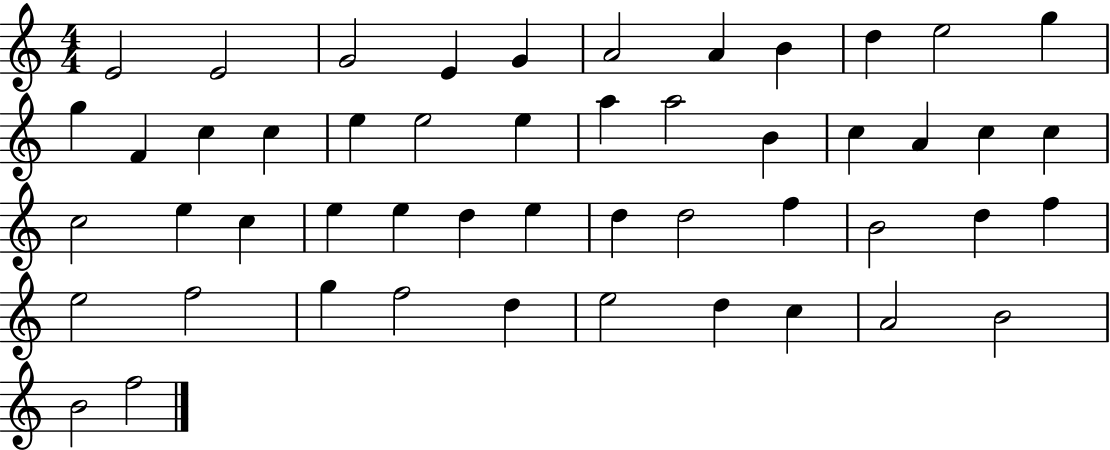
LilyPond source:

{
  \clef treble
  \numericTimeSignature
  \time 4/4
  \key c \major
  e'2 e'2 | g'2 e'4 g'4 | a'2 a'4 b'4 | d''4 e''2 g''4 | \break g''4 f'4 c''4 c''4 | e''4 e''2 e''4 | a''4 a''2 b'4 | c''4 a'4 c''4 c''4 | \break c''2 e''4 c''4 | e''4 e''4 d''4 e''4 | d''4 d''2 f''4 | b'2 d''4 f''4 | \break e''2 f''2 | g''4 f''2 d''4 | e''2 d''4 c''4 | a'2 b'2 | \break b'2 f''2 | \bar "|."
}